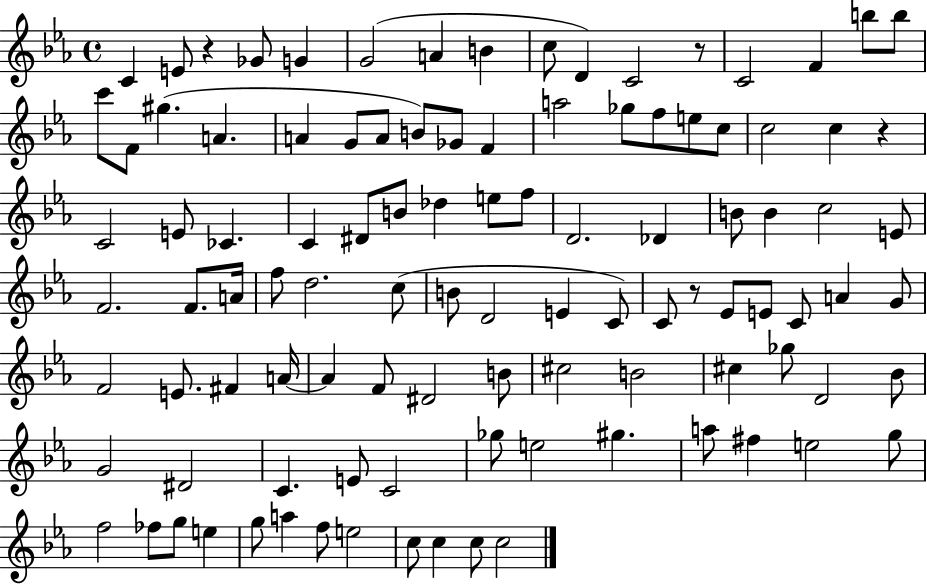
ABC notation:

X:1
T:
M:C
L:1/8
K:Eb
C2 =E z2 _G =G2 | (G4 =A2 =B2 | c D2) C4 z | C4 F2 =b =b |
c' F (^g3 =A3 | =A2 G =A =B) _G F2 | =a4 _g f =e c | c4 c2 z2 |
C4 =E _C3 | C2 ^D =B _d2 =e f | D6 _D2 | =B =B2 c4 =E |
F6 F3/2 =A/2 | f d6 (c | =B D4 =E2 C) | C z E =E C =A2 G |
F4 =E3/2 ^F2 =A/2- | =A2 F ^D4 =B | ^c4 =B4 | ^c2 _g D4 B |
G4 ^D4 | C3 =E C4 | _g =e4 ^g3 | =a ^f2 =e4 g |
f4 _f g =e2 | g =a2 f =e4 | c c2 c c4 |]